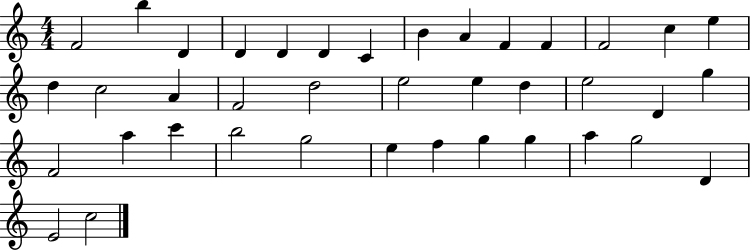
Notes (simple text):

F4/h B5/q D4/q D4/q D4/q D4/q C4/q B4/q A4/q F4/q F4/q F4/h C5/q E5/q D5/q C5/h A4/q F4/h D5/h E5/h E5/q D5/q E5/h D4/q G5/q F4/h A5/q C6/q B5/h G5/h E5/q F5/q G5/q G5/q A5/q G5/h D4/q E4/h C5/h